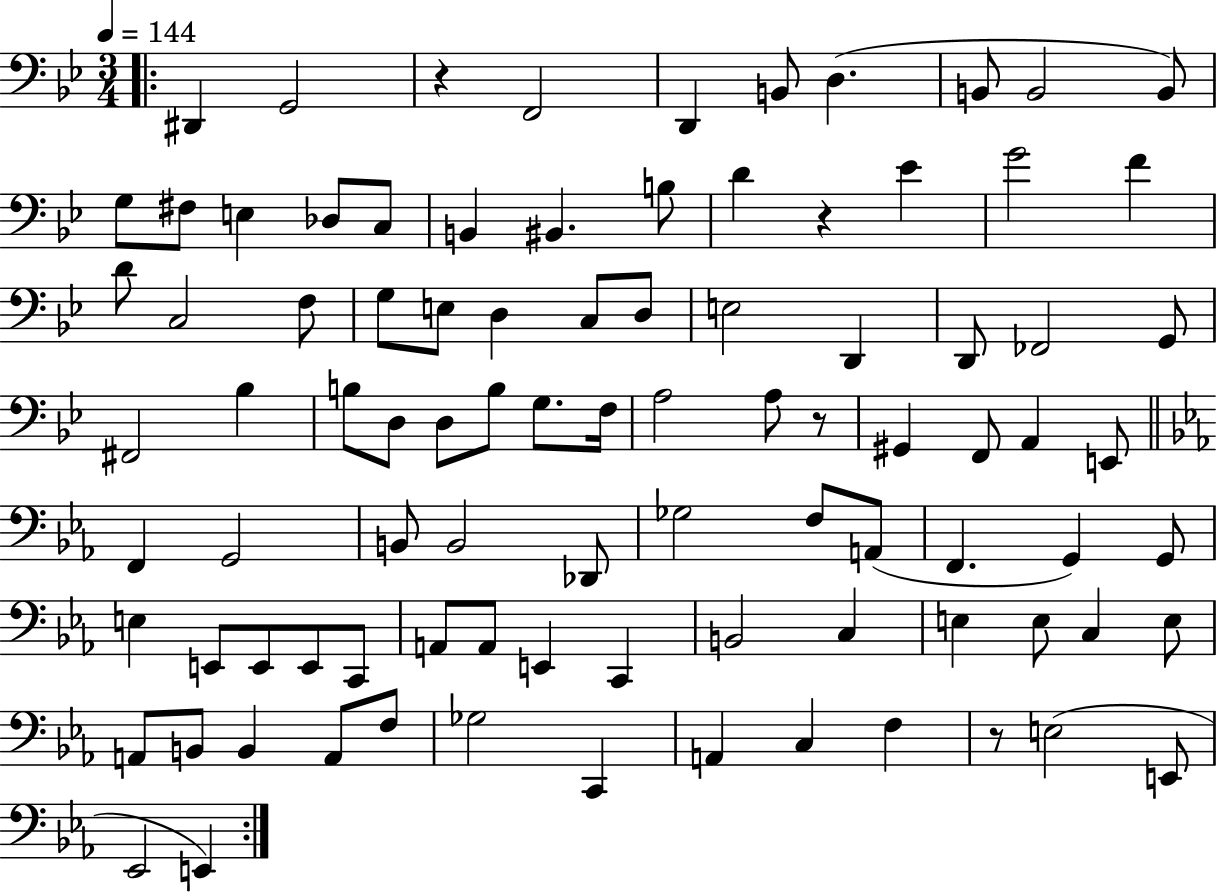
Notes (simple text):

D#2/q G2/h R/q F2/h D2/q B2/e D3/q. B2/e B2/h B2/e G3/e F#3/e E3/q Db3/e C3/e B2/q B#2/q. B3/e D4/q R/q Eb4/q G4/h F4/q D4/e C3/h F3/e G3/e E3/e D3/q C3/e D3/e E3/h D2/q D2/e Fb2/h G2/e F#2/h Bb3/q B3/e D3/e D3/e B3/e G3/e. F3/s A3/h A3/e R/e G#2/q F2/e A2/q E2/e F2/q G2/h B2/e B2/h Db2/e Gb3/h F3/e A2/e F2/q. G2/q G2/e E3/q E2/e E2/e E2/e C2/e A2/e A2/e E2/q C2/q B2/h C3/q E3/q E3/e C3/q E3/e A2/e B2/e B2/q A2/e F3/e Gb3/h C2/q A2/q C3/q F3/q R/e E3/h E2/e Eb2/h E2/q